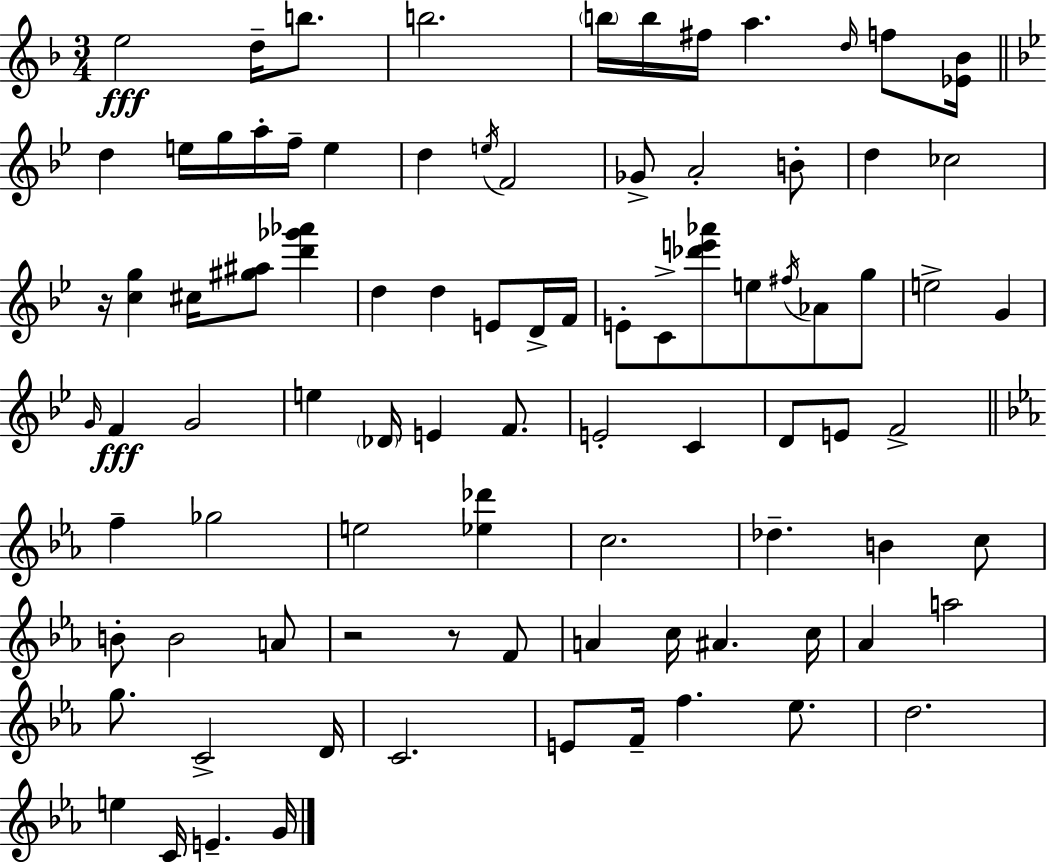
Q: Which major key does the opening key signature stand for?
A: F major